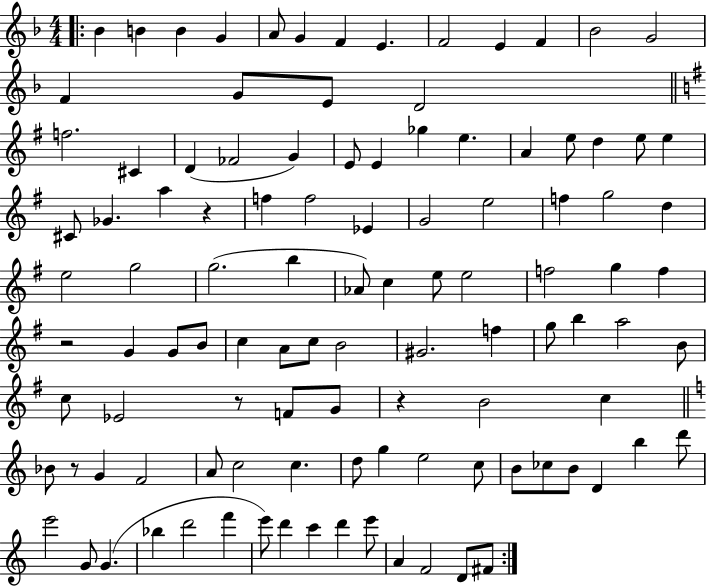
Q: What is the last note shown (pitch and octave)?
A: F#4